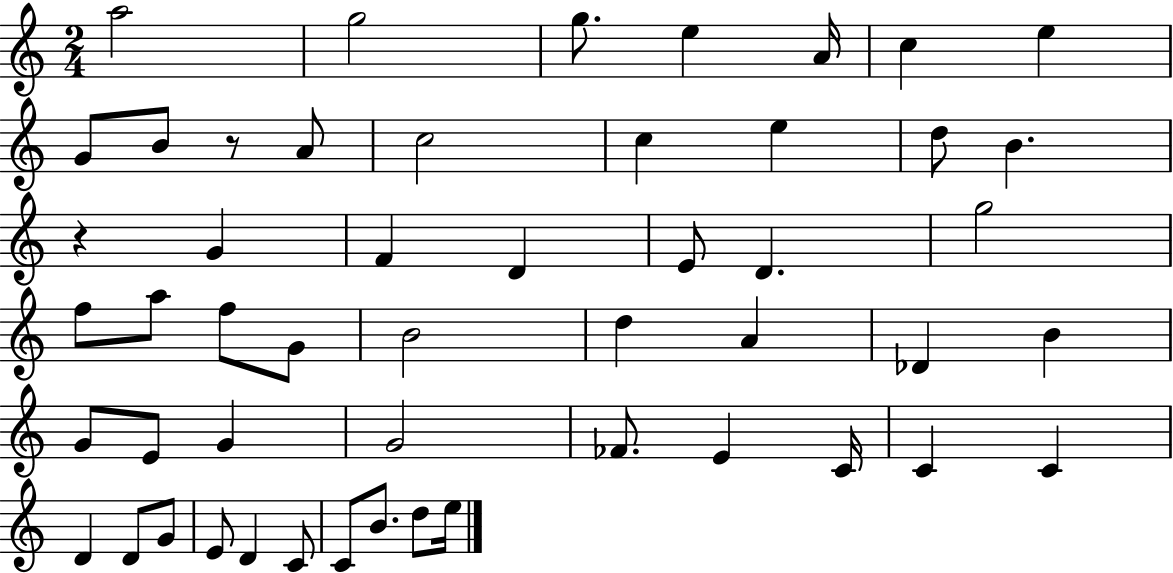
{
  \clef treble
  \numericTimeSignature
  \time 2/4
  \key c \major
  a''2 | g''2 | g''8. e''4 a'16 | c''4 e''4 | \break g'8 b'8 r8 a'8 | c''2 | c''4 e''4 | d''8 b'4. | \break r4 g'4 | f'4 d'4 | e'8 d'4. | g''2 | \break f''8 a''8 f''8 g'8 | b'2 | d''4 a'4 | des'4 b'4 | \break g'8 e'8 g'4 | g'2 | fes'8. e'4 c'16 | c'4 c'4 | \break d'4 d'8 g'8 | e'8 d'4 c'8 | c'8 b'8. d''8 e''16 | \bar "|."
}